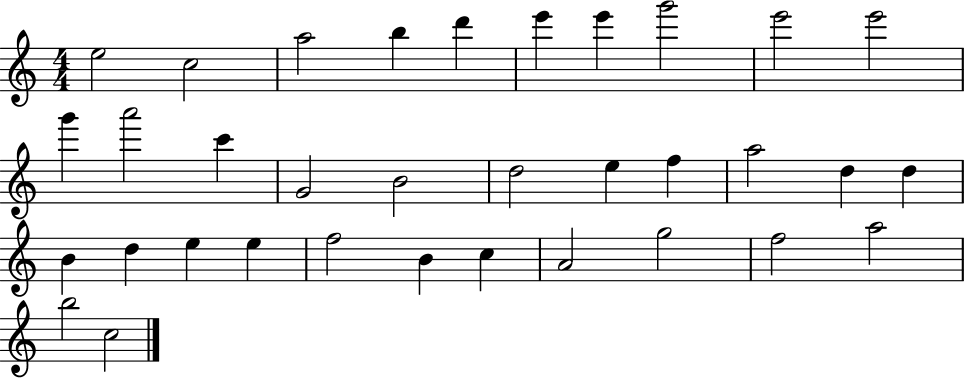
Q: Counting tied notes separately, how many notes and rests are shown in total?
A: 34